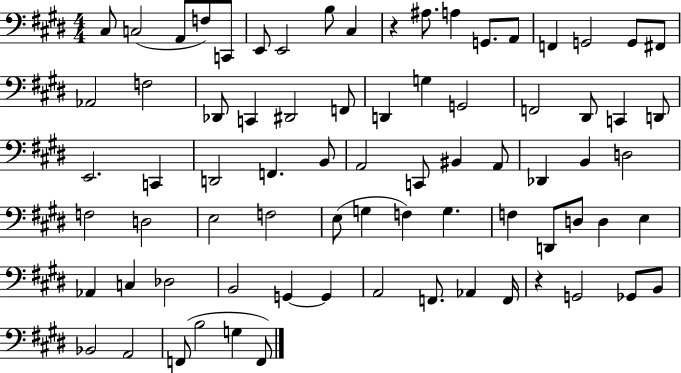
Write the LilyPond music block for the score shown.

{
  \clef bass
  \numericTimeSignature
  \time 4/4
  \key e \major
  cis8 c2( a,8 f8) c,8 | e,8 e,2 b8 cis4 | r4 ais8. a4 g,8. a,8 | f,4 g,2 g,8 fis,8 | \break aes,2 f2 | des,8 c,4 dis,2 f,8 | d,4 g4 g,2 | f,2 dis,8 c,4 d,8 | \break e,2. c,4 | d,2 f,4. b,8 | a,2 c,8 bis,4 a,8 | des,4 b,4 d2 | \break f2 d2 | e2 f2 | e8( g4 f4) g4. | f4 d,8 d8 d4 e4 | \break aes,4 c4 des2 | b,2 g,4~ g,4 | a,2 f,8. aes,4 f,16 | r4 g,2 ges,8 b,8 | \break bes,2 a,2 | f,8( b2 g4 f,8) | \bar "|."
}